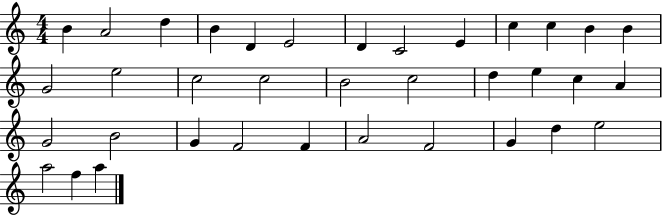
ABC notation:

X:1
T:
M:4/4
L:1/8
K:C
B2 A4 d2 | B2 D2 E4 | D2 C4 E2 | c2 c2 B2 B2 |
G4 e4 | c4 c4 | B4 c4 | d2 e2 c2 A2 |
G4 B4 | G2 F4 F2 | A4 F4 | G2 d2 e4 |
a4 f2 a2 |]